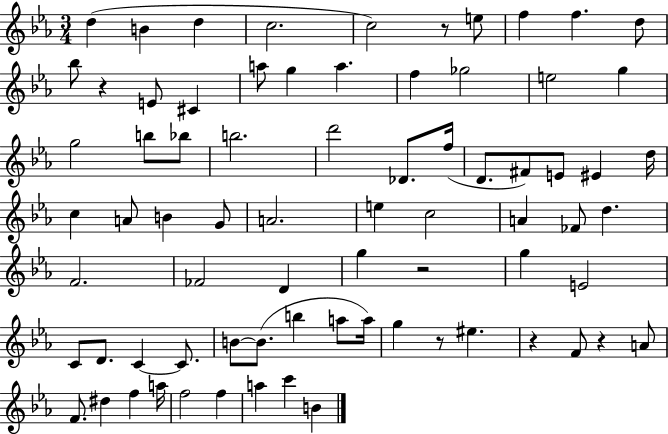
X:1
T:
M:3/4
L:1/8
K:Eb
(d2 =B2 d2 | c6 | c4) z =e | f2 f3 d |
b z2 =E ^C2 | =a g2 =a3 | f2 _g4 | =e4 g2 |
g4 =b _b | =b6 | d'4 _D3/2 (f/2 | D3/2 ^F) =E ^E2 d/2 |
c2 =A =B2 G | =A6 | =e2 c4 | =A2 _F d3 |
F6 | _F4 D2 | g2 z4 | g2 =E4 |
C D3/2 C2- C3/2 | =B- (=B3/2 =b2 =a =a/2) | g2 z ^e3 | z2 F z2 =A |
F3/2 ^d2 f2 =a/2 | f4 f2 | =a2 c'2 =B2 |]